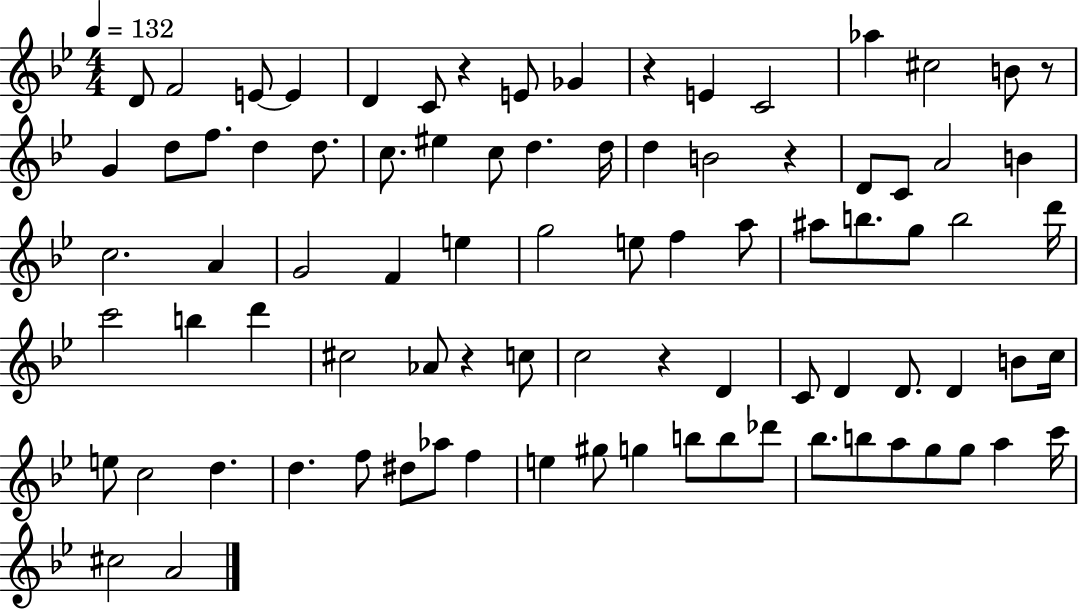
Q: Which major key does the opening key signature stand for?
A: Bb major